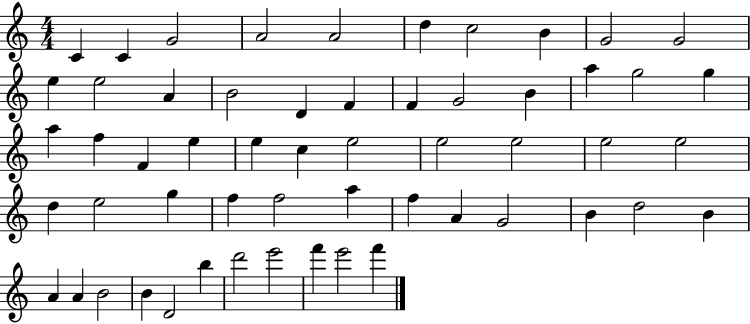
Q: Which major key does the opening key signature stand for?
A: C major